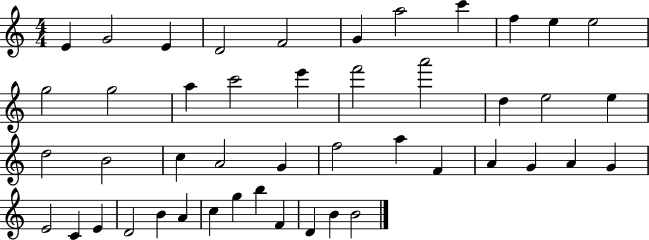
{
  \clef treble
  \numericTimeSignature
  \time 4/4
  \key c \major
  e'4 g'2 e'4 | d'2 f'2 | g'4 a''2 c'''4 | f''4 e''4 e''2 | \break g''2 g''2 | a''4 c'''2 e'''4 | f'''2 a'''2 | d''4 e''2 e''4 | \break d''2 b'2 | c''4 a'2 g'4 | f''2 a''4 f'4 | a'4 g'4 a'4 g'4 | \break e'2 c'4 e'4 | d'2 b'4 a'4 | c''4 g''4 b''4 f'4 | d'4 b'4 b'2 | \break \bar "|."
}